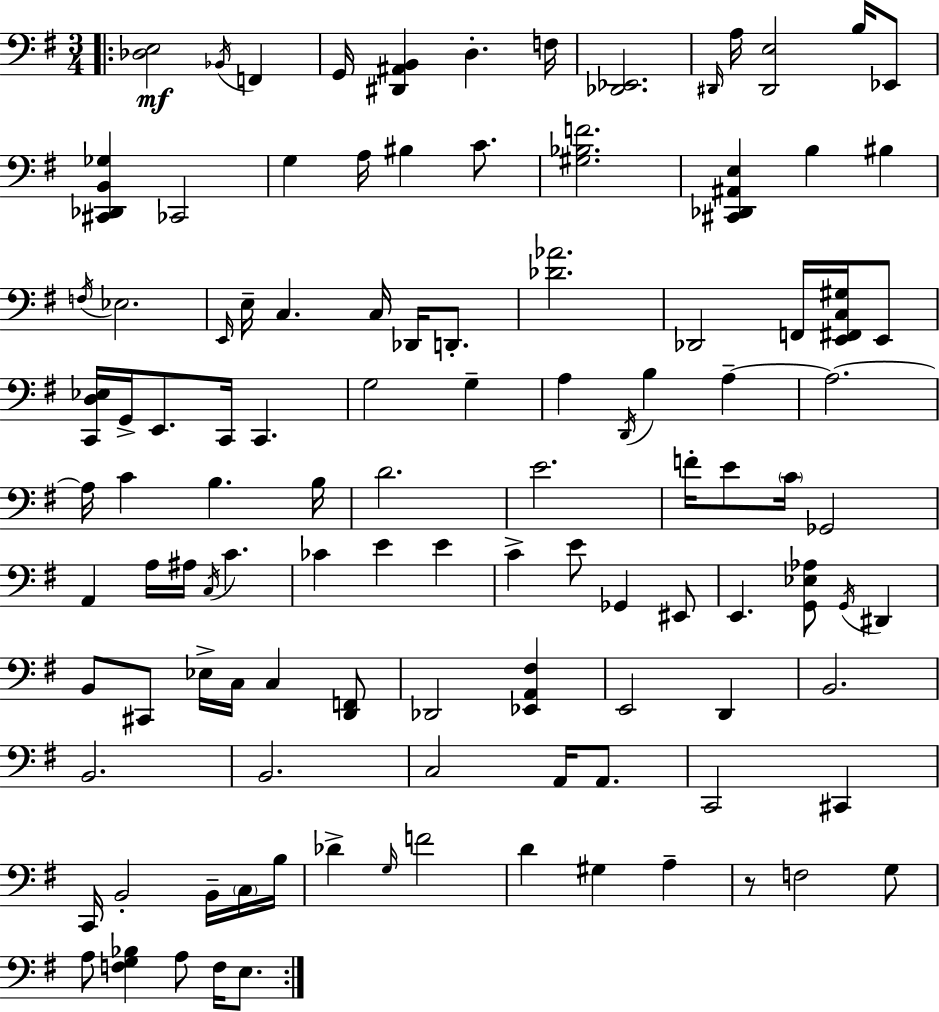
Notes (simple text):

[Db3,E3]/h {Bb2/s} F2/q G2/s [D#2,A#2,B2]/q D3/q. F3/s [Db2,Eb2]/h. {D#2/s} A3/s [D#2,E3]/h B3/s Eb2/e [C#2,Db2,B2,Gb3]/q Cb2/h G3/q A3/s B#3/q C4/e. [G#3,Bb3,F4]/h. [C#2,Db2,A#2,E3]/q B3/q B#3/q {F3/s} Eb3/h. {E2/s} E3/s C3/q. C3/s Db2/s D2/e. [Db4,Ab4]/h. Db2/h F2/s [E2,F#2,C3,G#3]/s E2/e [C2,D3,Eb3]/s G2/s E2/e. C2/s C2/q. G3/h G3/q A3/q {D2/s} B3/q A3/q A3/h. A3/s C4/q B3/q. B3/s D4/h. E4/h. F4/s E4/e C4/s Gb2/h A2/q A3/s A#3/s {C3/s} C4/q. Cb4/q E4/q E4/q C4/q E4/e Gb2/q E#2/e E2/q. [G2,Eb3,Ab3]/e {G2/s} D#2/q B2/e C#2/e Eb3/s C3/s C3/q [D2,F2]/e Db2/h [Eb2,A2,F#3]/q E2/h D2/q B2/h. B2/h. B2/h. C3/h A2/s A2/e. C2/h C#2/q C2/s B2/h B2/s C3/s B3/s Db4/q {G3/s} F4/h D4/q G#3/q A3/q R/e F3/h G3/e A3/e [F3,G3,Bb3]/q A3/e F3/s E3/e.